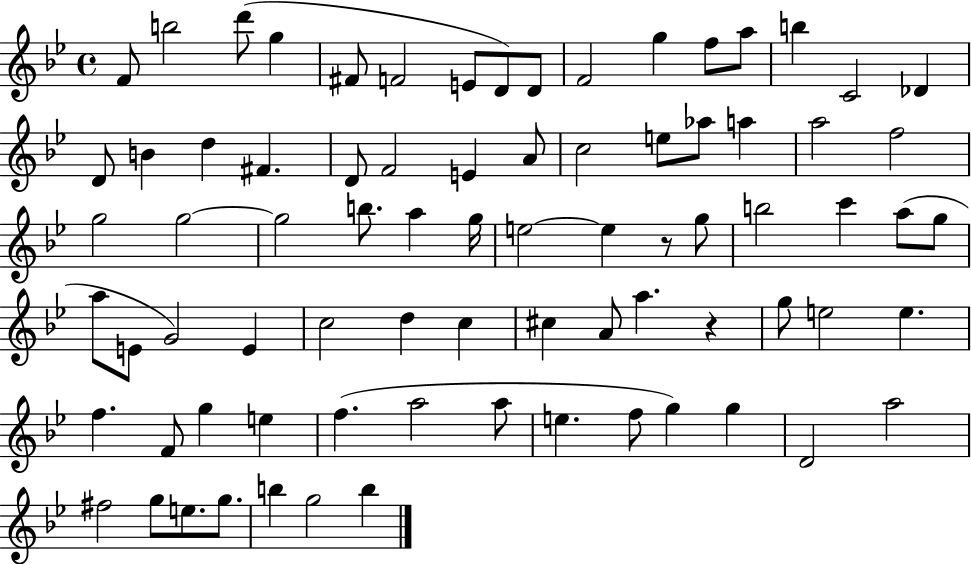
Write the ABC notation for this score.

X:1
T:
M:C
L:1/8
K:Bb
F =b4 (d' g2 | ^F =F4 =E D) D | F4 g2 f a | =b2 C4 _D2 |
D =B2 d2 ^F3 | D F4 =E2 A | c4 =e _a =a2 | a4 f4 |
g4 g4- | g4 =b3/2 a2 g/2 | =e4- =e2 z g | =b4 c'2 (a g |
a =E G4) =E2 | c4 d2 c2 | ^c2 A a3 z2 | g =e4 =e3 |
f3 F g2 =e2 | (f3 a4 a | =e3 f g2) g2 | D4 a4 |
^f4 g =e3/2 g3/2 | =b2 g4 =b2 |]